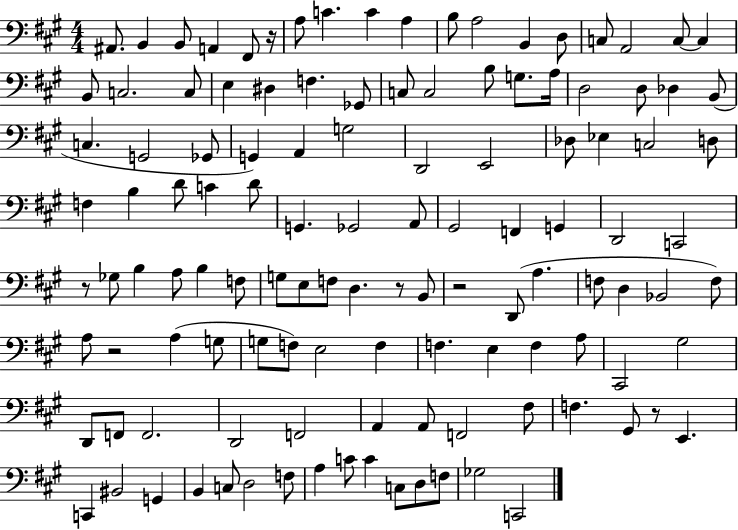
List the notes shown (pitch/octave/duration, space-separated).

A#2/e. B2/q B2/e A2/q F#2/e R/s A3/e C4/q. C4/q A3/q B3/e A3/h B2/q D3/e C3/e A2/h C3/e C3/q B2/e C3/h. C3/e E3/q D#3/q F3/q. Gb2/e C3/e C3/h B3/e G3/e. A3/s D3/h D3/e Db3/q B2/e C3/q. G2/h Gb2/e G2/q A2/q G3/h D2/h E2/h Db3/e Eb3/q C3/h D3/e F3/q B3/q D4/e C4/q D4/e G2/q. Gb2/h A2/e G#2/h F2/q G2/q D2/h C2/h R/e Gb3/e B3/q A3/e B3/q F3/e G3/e E3/e F3/e D3/q. R/e B2/e R/h D2/e A3/q. F3/e D3/q Bb2/h F3/e A3/e R/h A3/q G3/e G3/e F3/e E3/h F3/q F3/q. E3/q F3/q A3/e C#2/h G#3/h D2/e F2/e F2/h. D2/h F2/h A2/q A2/e F2/h F#3/e F3/q. G#2/e R/e E2/q. C2/q B#2/h G2/q B2/q C3/e D3/h F3/e A3/q C4/e C4/q C3/e D3/e F3/e Gb3/h C2/h